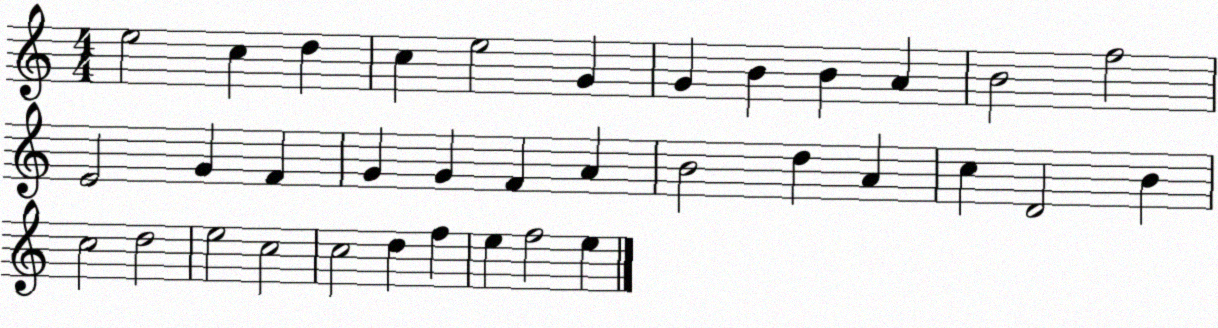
X:1
T:
M:4/4
L:1/8
K:C
e4 c2 d2 | c2 e4 G2 | G2 B2 B2 A2 | B4 f4 |
E4 G2 F2 | G2 G2 F2 A2 | B4 d2 A2 | c2 D4 B2 |
c4 d4 | e4 c4 | c4 d2 f2 | e2 f4 e2 |]